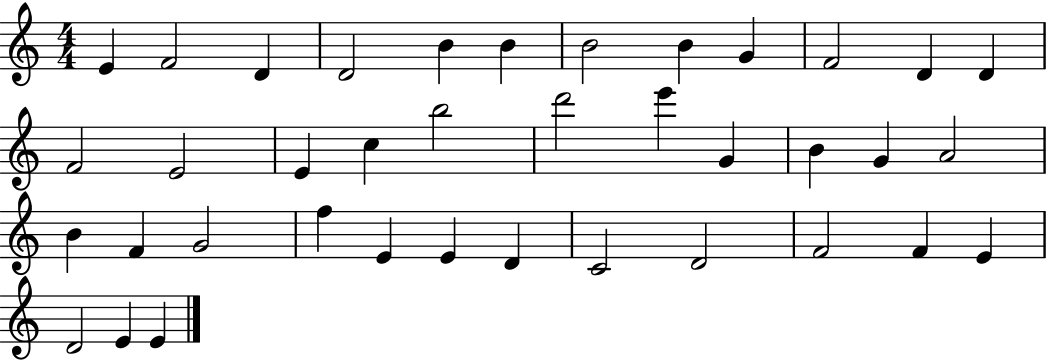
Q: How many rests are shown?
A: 0